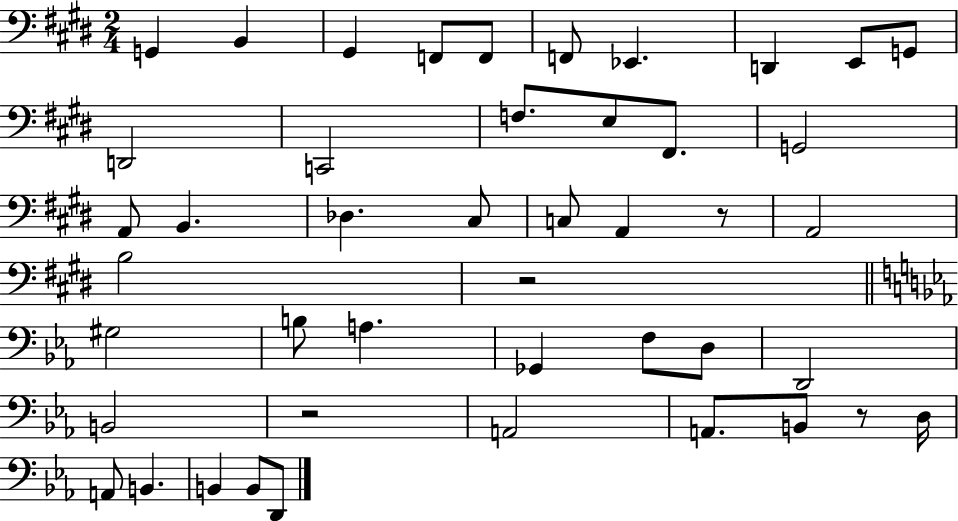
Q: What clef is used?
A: bass